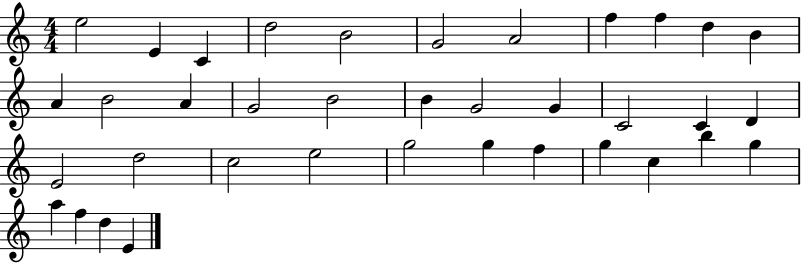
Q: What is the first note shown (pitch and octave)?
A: E5